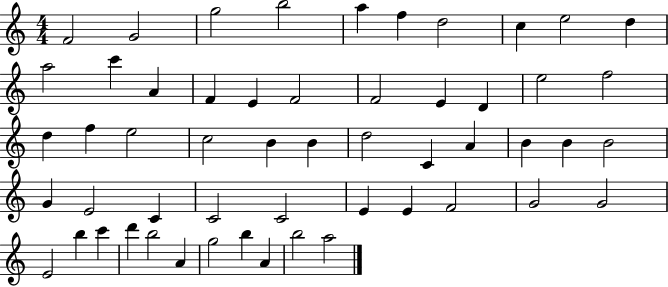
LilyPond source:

{
  \clef treble
  \numericTimeSignature
  \time 4/4
  \key c \major
  f'2 g'2 | g''2 b''2 | a''4 f''4 d''2 | c''4 e''2 d''4 | \break a''2 c'''4 a'4 | f'4 e'4 f'2 | f'2 e'4 d'4 | e''2 f''2 | \break d''4 f''4 e''2 | c''2 b'4 b'4 | d''2 c'4 a'4 | b'4 b'4 b'2 | \break g'4 e'2 c'4 | c'2 c'2 | e'4 e'4 f'2 | g'2 g'2 | \break e'2 b''4 c'''4 | d'''4 b''2 a'4 | g''2 b''4 a'4 | b''2 a''2 | \break \bar "|."
}